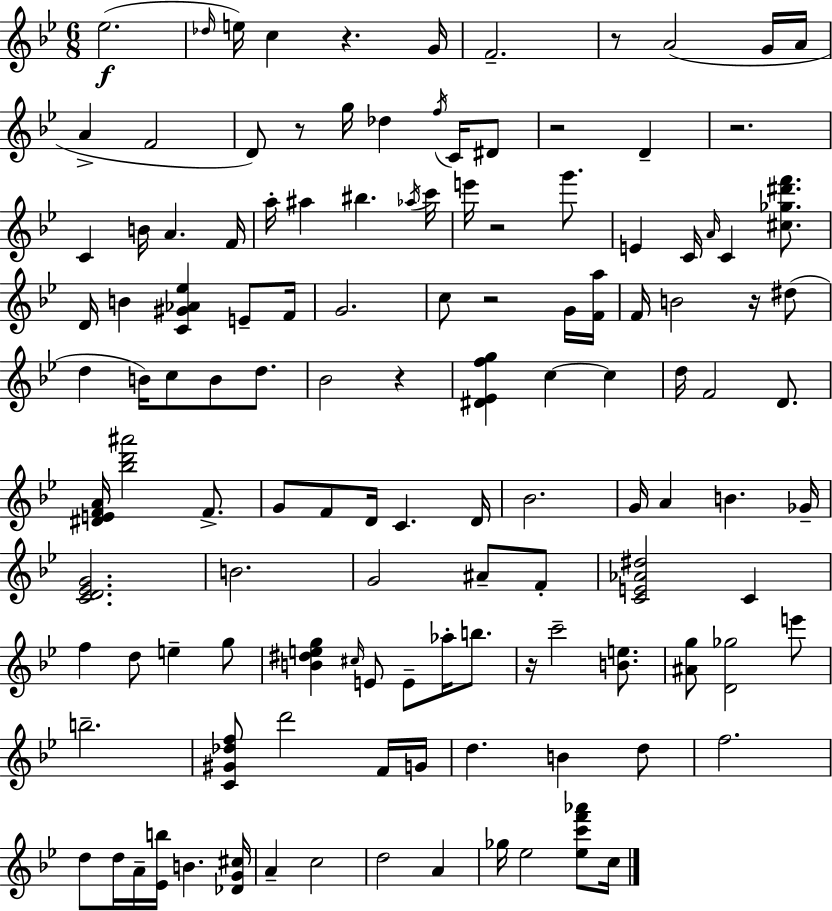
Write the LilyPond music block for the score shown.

{
  \clef treble
  \numericTimeSignature
  \time 6/8
  \key g \minor
  ees''2.(\f | \grace { des''16 } e''16) c''4 r4. g'16 | f'2.-- | r8 a'2( g'16 a'16 | \break a'4-> f'2 | d'8) r8 g''16 des''4 \acciaccatura { f''16 } c'16 dis'8 | r2 d'4-- | r2. | \break c'4 b'16 a'4. f'16 | a''16-. ais''4 bis''4. \acciaccatura { aes''16 } c'''16 | e'''16 r2 g'''8. | e'4 c'16 \grace { a'16 } c'4 <cis'' ges'' dis''' f'''>8. | \break d'16 b'4 <c' gis' aes' ees''>4 e'8-- f'16 | g'2. | c''8 r2 g'16 <f' a''>16 | f'16 b'2 r16 dis''8( | \break d''4 b'16) c''8 b'8 d''8. | bes'2 r4 | <dis' ees' f'' g''>4 c''4~ c''4 | d''16 f'2 d'8. | \break <dis' e' f' a'>16 <bes'' d''' ais'''>2 f'8.-> | g'8 f'8 d'16 c'4. d'16 | bes'2. | g'16 a'4 b'4. ges'16-- | \break <c' d' ees' g'>2. | b'2. | g'2 ais'8-- f'8-. | <c' e' aes' dis''>2 c'4 | \break f''4 d''8 e''4-- g''8 | <b' dis'' e'' g''>4 \grace { cis''16 } e'8 e'8-- aes''16-. b''8. | r16 c'''2-- <b' e''>8. | <ais' g''>8 <d' ges''>2 e'''8 | \break b''2.-- | <c' gis' des'' f''>8 d'''2 f'16 g'16 | d''4. b'4 d''8 | f''2. | \break d''8 d''16 a'16-- <ees' b''>16 b'4. <des' g' cis''>16 | a'4-- c''2 | d''2 a'4 | ges''16 ees''2 <ees'' c''' f''' aes'''>8 c''16 | \break \bar "|."
}